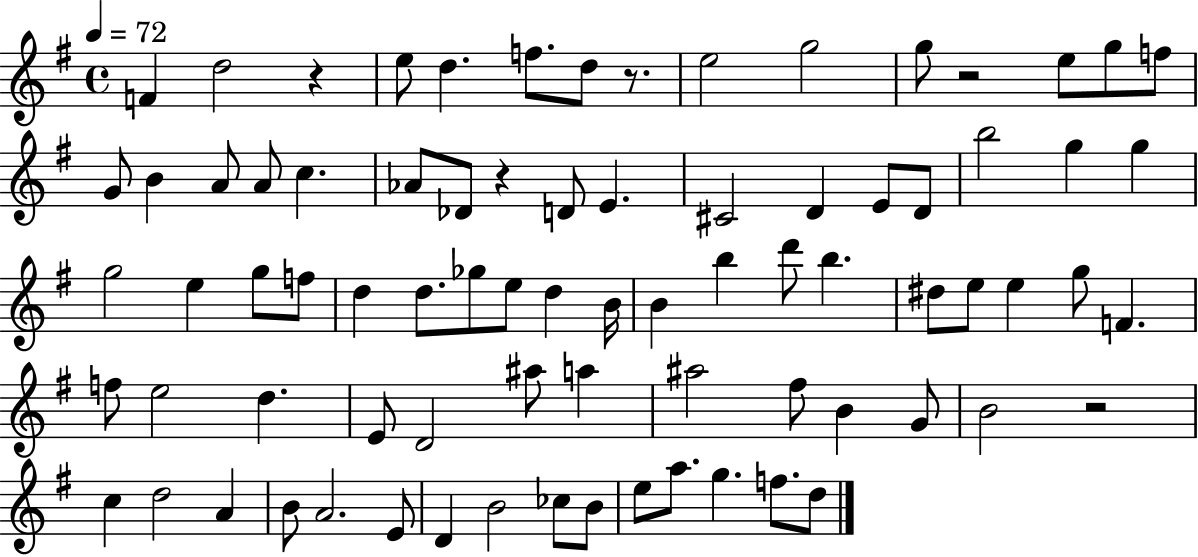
F4/q D5/h R/q E5/e D5/q. F5/e. D5/e R/e. E5/h G5/h G5/e R/h E5/e G5/e F5/e G4/e B4/q A4/e A4/e C5/q. Ab4/e Db4/e R/q D4/e E4/q. C#4/h D4/q E4/e D4/e B5/h G5/q G5/q G5/h E5/q G5/e F5/e D5/q D5/e. Gb5/e E5/e D5/q B4/s B4/q B5/q D6/e B5/q. D#5/e E5/e E5/q G5/e F4/q. F5/e E5/h D5/q. E4/e D4/h A#5/e A5/q A#5/h F#5/e B4/q G4/e B4/h R/h C5/q D5/h A4/q B4/e A4/h. E4/e D4/q B4/h Cb5/e B4/e E5/e A5/e. G5/q. F5/e. D5/e